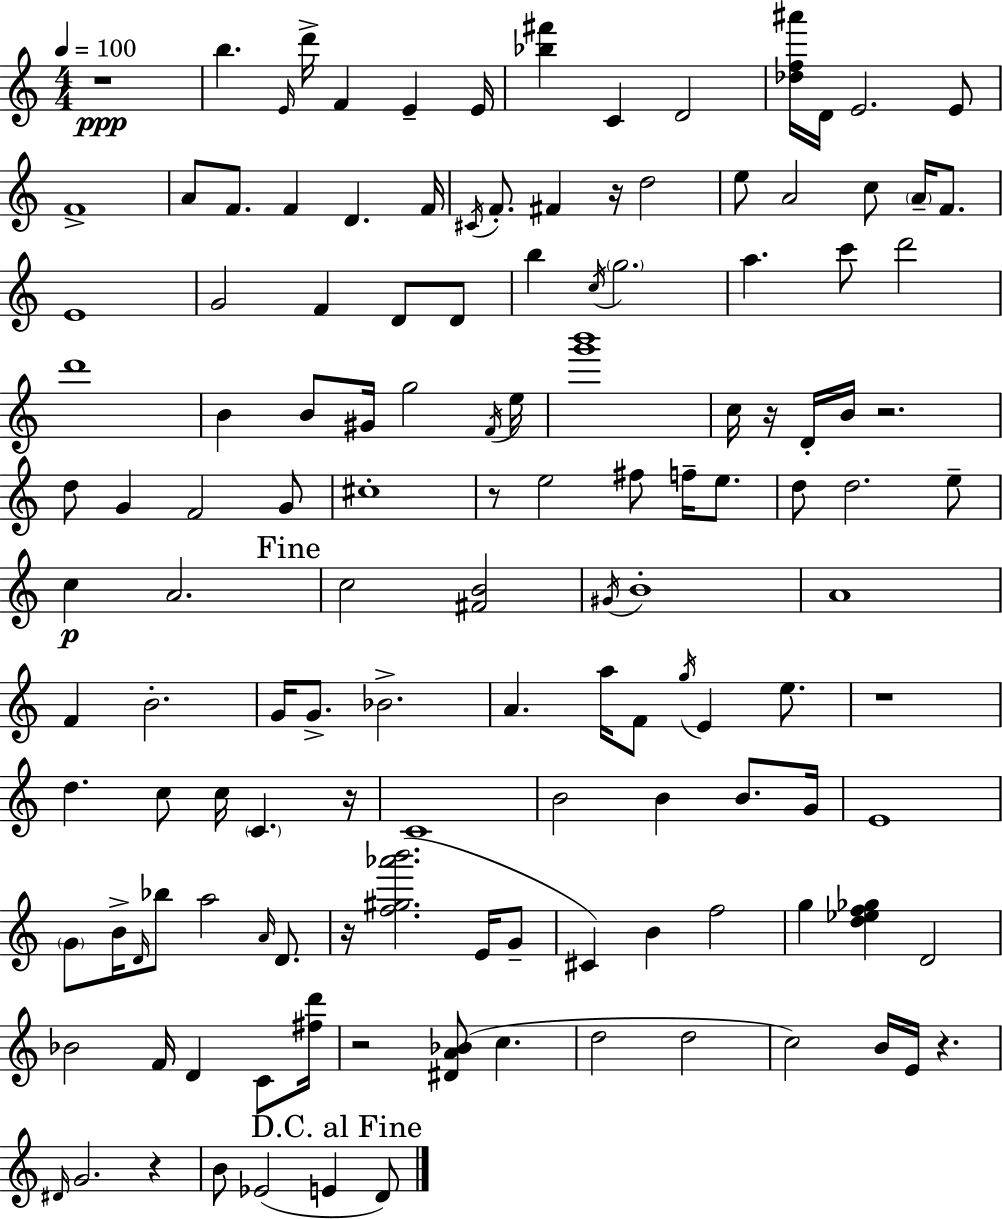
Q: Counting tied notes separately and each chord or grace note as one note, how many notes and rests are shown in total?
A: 135